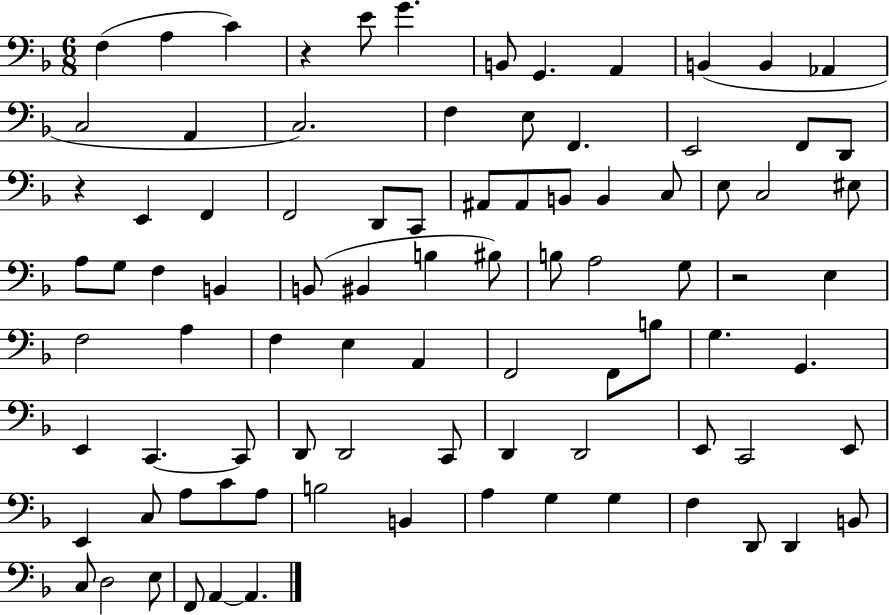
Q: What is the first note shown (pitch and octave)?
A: F3